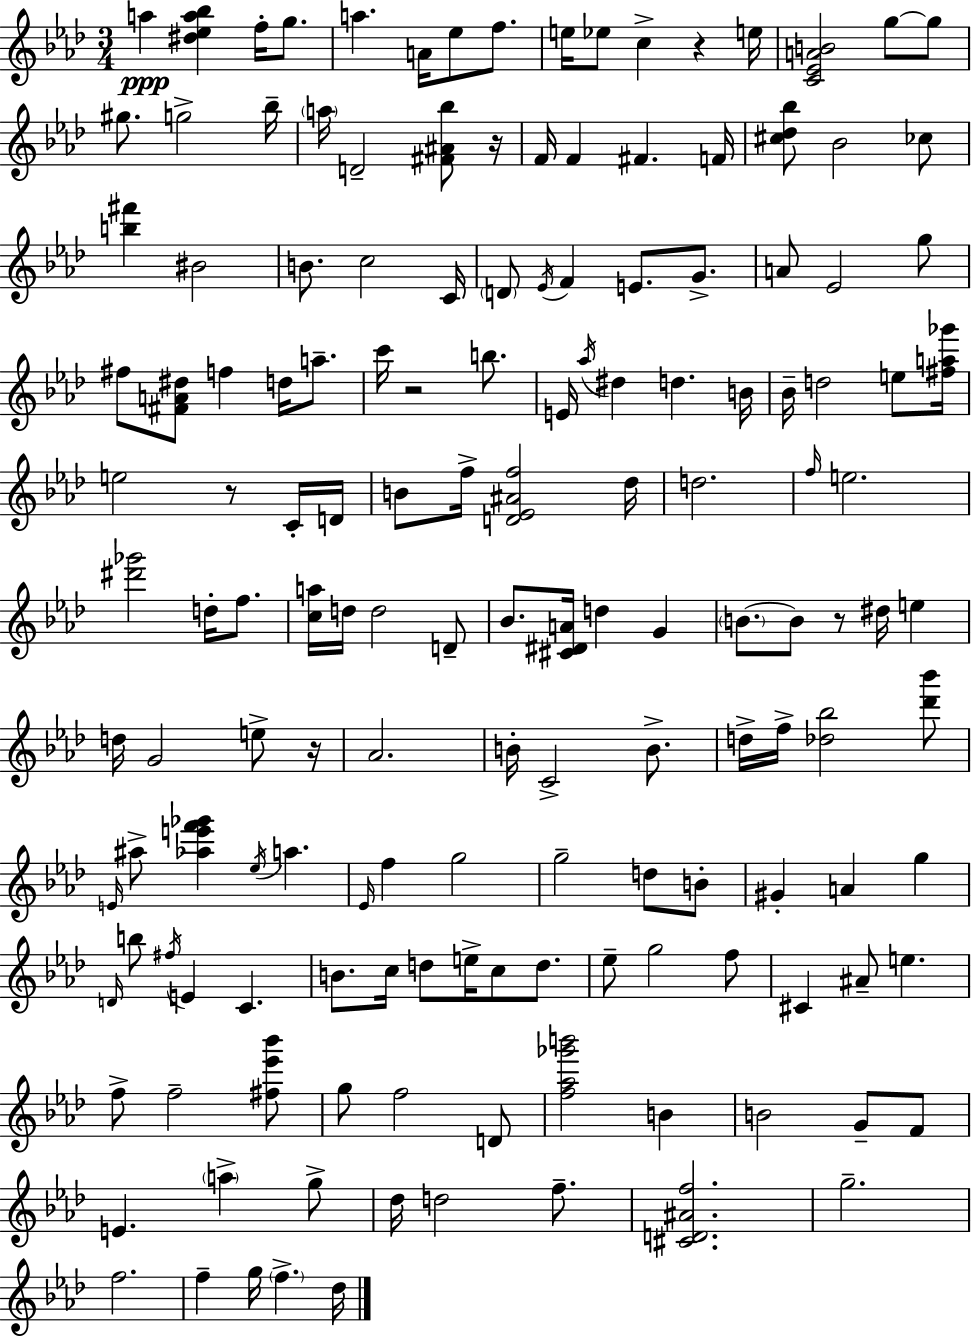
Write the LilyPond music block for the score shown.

{
  \clef treble
  \numericTimeSignature
  \time 3/4
  \key aes \major
  a''4\ppp <dis'' ees'' a'' bes''>4 f''16-. g''8. | a''4. a'16 ees''8 f''8. | e''16 ees''8 c''4-> r4 e''16 | <c' ees' a' b'>2 g''8~ g''8 | \break gis''8. g''2-> bes''16-- | \parenthesize a''16 d'2-- <fis' ais' bes''>8 r16 | f'16 f'4 fis'4. f'16 | <cis'' des'' bes''>8 bes'2 ces''8 | \break <b'' fis'''>4 bis'2 | b'8. c''2 c'16 | \parenthesize d'8 \acciaccatura { ees'16 } f'4 e'8. g'8.-> | a'8 ees'2 g''8 | \break fis''8 <fis' a' dis''>8 f''4 d''16 a''8.-- | c'''16 r2 b''8. | e'16 \acciaccatura { aes''16 } dis''4 d''4. b'16 | bes'16-- d''2 e''8 <fis'' a'' ges'''>16 | \break e''2 r8 c'16-. d'16 | b'8 f''16-> <d' ees' ais' f''>2 des''16 | d''2. | \grace { f''16 } e''2. | \break <dis''' ges'''>2 d''16-. f''8. | <c'' a''>16 d''16 d''2 d'8-- | bes'8. <cis' dis' a'>16 d''4 g'4 | \parenthesize b'8.~ b'8 r8 dis''16 e''4 | \break d''16 g'2 e''8-> r16 | aes'2. | b'16-. c'2-> b'8.-> | d''16-> f''16-> <des'' bes''>2 <des''' bes'''>8 | \break \grace { e'16 } ais''8-> <aes'' e''' f''' ges'''>4 \acciaccatura { ees''16 } a''4. | \grace { ees'16 } f''4 g''2 | g''2-- d''8 b'8-. | gis'4-. a'4 g''4 | \break \grace { d'16 } b''8 \acciaccatura { fis''16 } e'4 c'4. | b'8. c''16 d''8 e''16-> c''8 d''8. | ees''8-- g''2 f''8 | cis'4 ais'8-- e''4. | \break f''8-> f''2-- <fis'' ees''' bes'''>8 | g''8 f''2 d'8 | <f'' aes'' ges''' b'''>2 b'4 | b'2 g'8-- f'8 | \break e'4. \parenthesize a''4-> g''8-> | des''16 d''2 f''8.-- | <cis' d' ais' f''>2. | g''2.-- | \break f''2. | f''4-- g''16 \parenthesize f''4.-> des''16 | \bar "|."
}